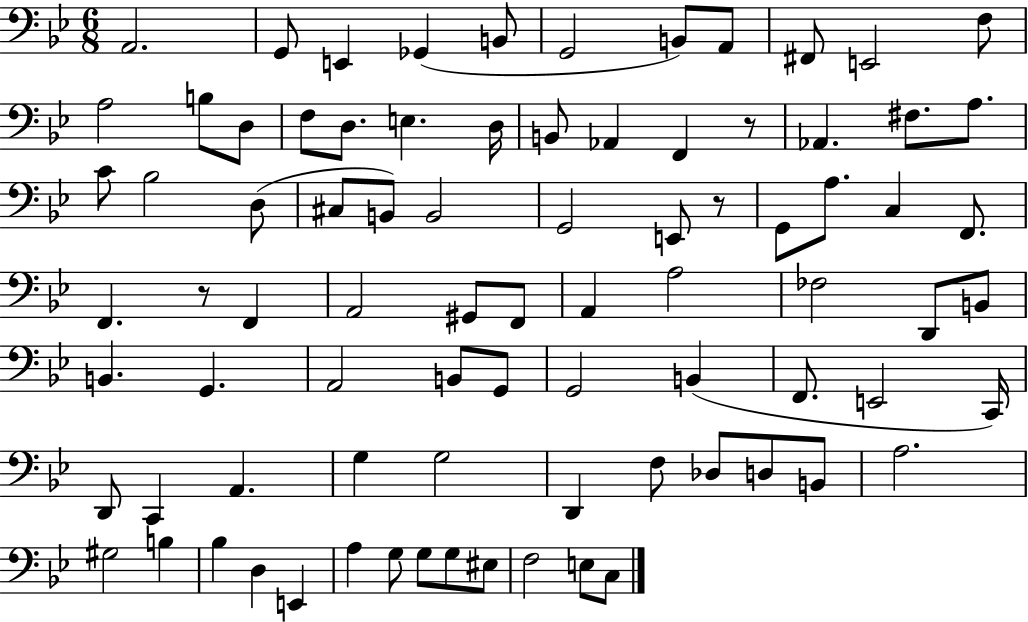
{
  \clef bass
  \numericTimeSignature
  \time 6/8
  \key bes \major
  a,2. | g,8 e,4 ges,4( b,8 | g,2 b,8) a,8 | fis,8 e,2 f8 | \break a2 b8 d8 | f8 d8. e4. d16 | b,8 aes,4 f,4 r8 | aes,4. fis8. a8. | \break c'8 bes2 d8( | cis8 b,8) b,2 | g,2 e,8 r8 | g,8 a8. c4 f,8. | \break f,4. r8 f,4 | a,2 gis,8 f,8 | a,4 a2 | fes2 d,8 b,8 | \break b,4. g,4. | a,2 b,8 g,8 | g,2 b,4( | f,8. e,2 c,16) | \break d,8 c,4 a,4. | g4 g2 | d,4 f8 des8 d8 b,8 | a2. | \break gis2 b4 | bes4 d4 e,4 | a4 g8 g8 g8 eis8 | f2 e8 c8 | \break \bar "|."
}